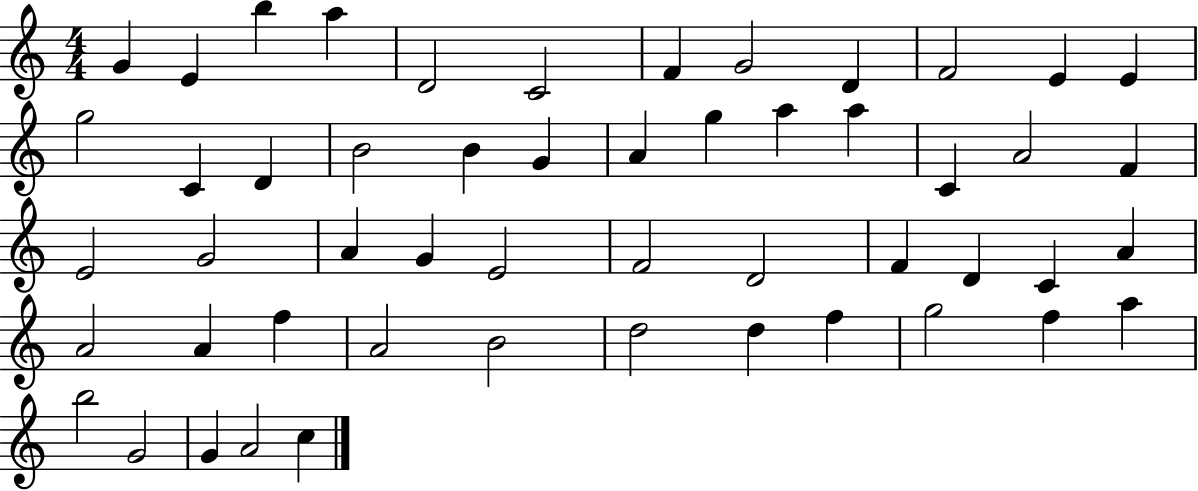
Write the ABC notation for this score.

X:1
T:
M:4/4
L:1/8
K:C
G2 E2 b2 a2 | D4 C4 | F2 G4 D2 | F4 E2 E2 |
g4 C2 D2 | B4 B2 G2 | A2 g2 a2 a2 | C2 A4 F2 |
E4 G4 | A2 G2 E4 | F4 D4 | F2 D2 C2 A2 |
A4 A2 f2 | A4 B4 | d4 d2 f2 | g4 f2 a2 |
b4 G4 | G2 A4 c2 |]